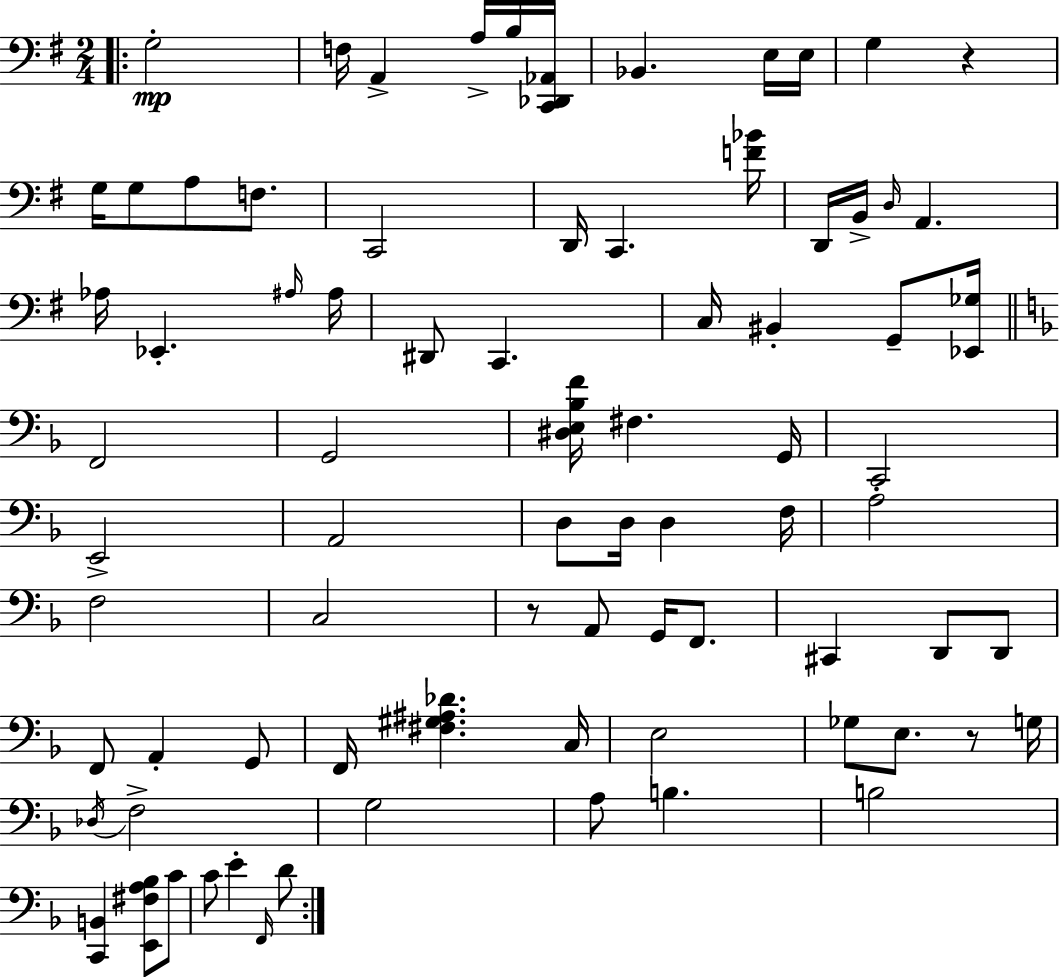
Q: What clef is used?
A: bass